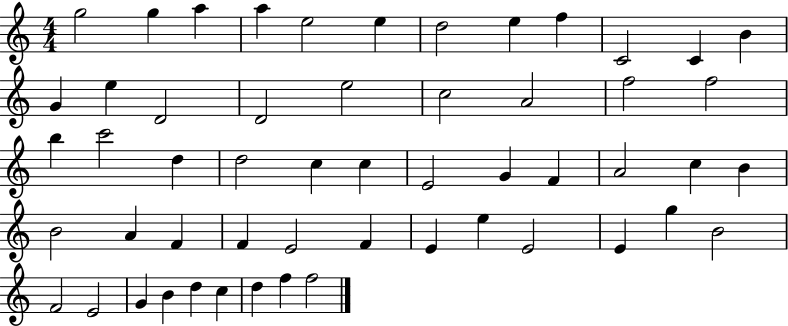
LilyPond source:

{
  \clef treble
  \numericTimeSignature
  \time 4/4
  \key c \major
  g''2 g''4 a''4 | a''4 e''2 e''4 | d''2 e''4 f''4 | c'2 c'4 b'4 | \break g'4 e''4 d'2 | d'2 e''2 | c''2 a'2 | f''2 f''2 | \break b''4 c'''2 d''4 | d''2 c''4 c''4 | e'2 g'4 f'4 | a'2 c''4 b'4 | \break b'2 a'4 f'4 | f'4 e'2 f'4 | e'4 e''4 e'2 | e'4 g''4 b'2 | \break f'2 e'2 | g'4 b'4 d''4 c''4 | d''4 f''4 f''2 | \bar "|."
}